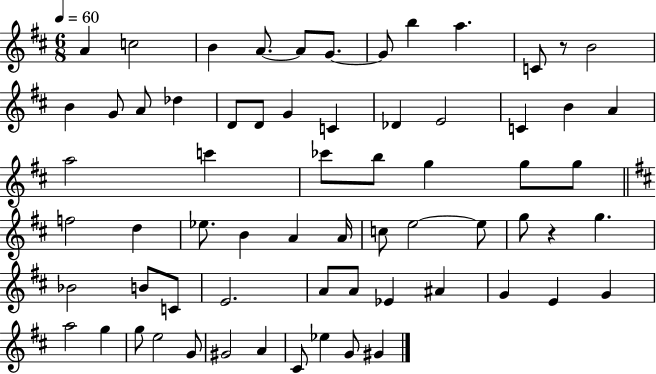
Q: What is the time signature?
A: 6/8